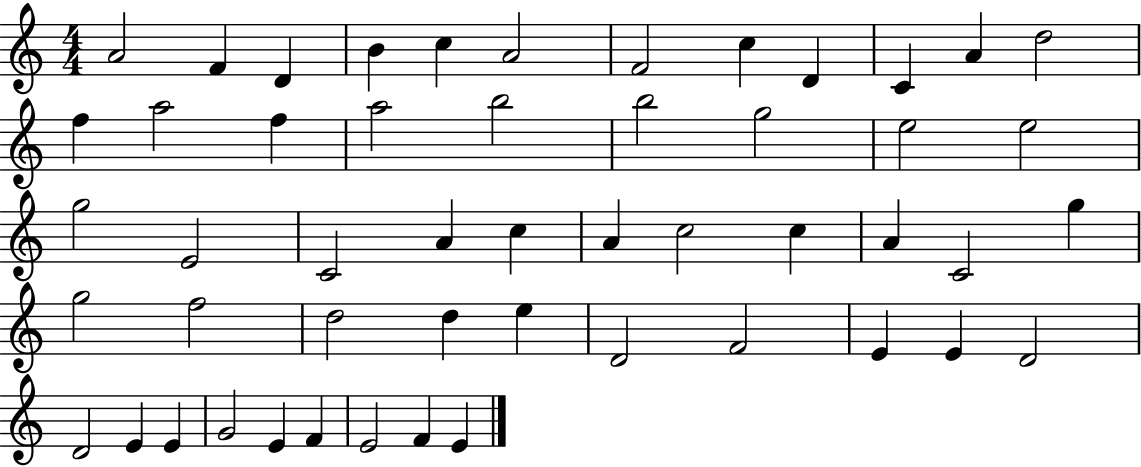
{
  \clef treble
  \numericTimeSignature
  \time 4/4
  \key c \major
  a'2 f'4 d'4 | b'4 c''4 a'2 | f'2 c''4 d'4 | c'4 a'4 d''2 | \break f''4 a''2 f''4 | a''2 b''2 | b''2 g''2 | e''2 e''2 | \break g''2 e'2 | c'2 a'4 c''4 | a'4 c''2 c''4 | a'4 c'2 g''4 | \break g''2 f''2 | d''2 d''4 e''4 | d'2 f'2 | e'4 e'4 d'2 | \break d'2 e'4 e'4 | g'2 e'4 f'4 | e'2 f'4 e'4 | \bar "|."
}